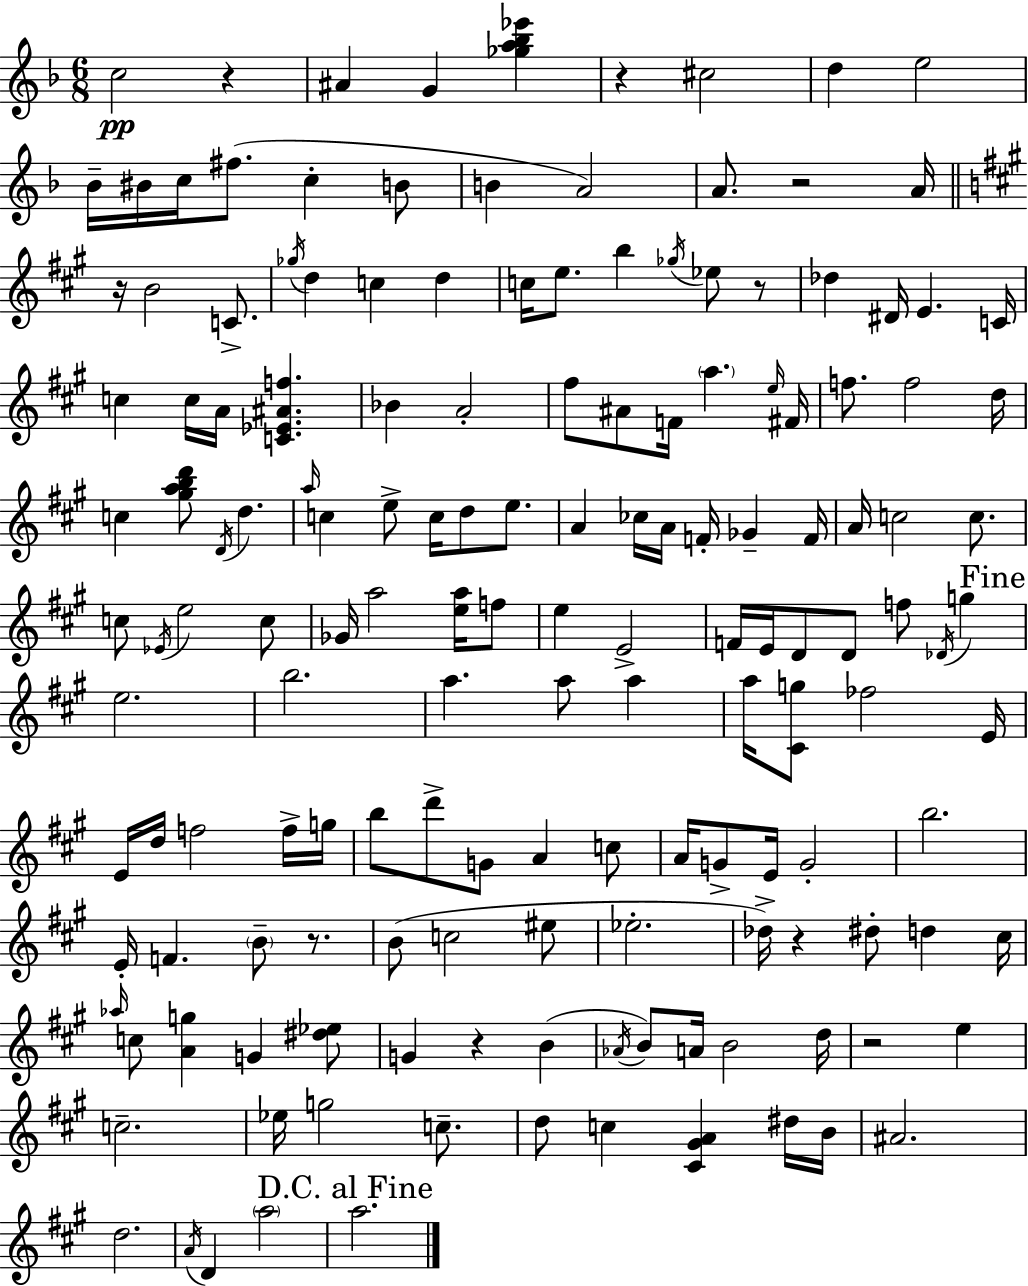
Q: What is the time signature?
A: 6/8